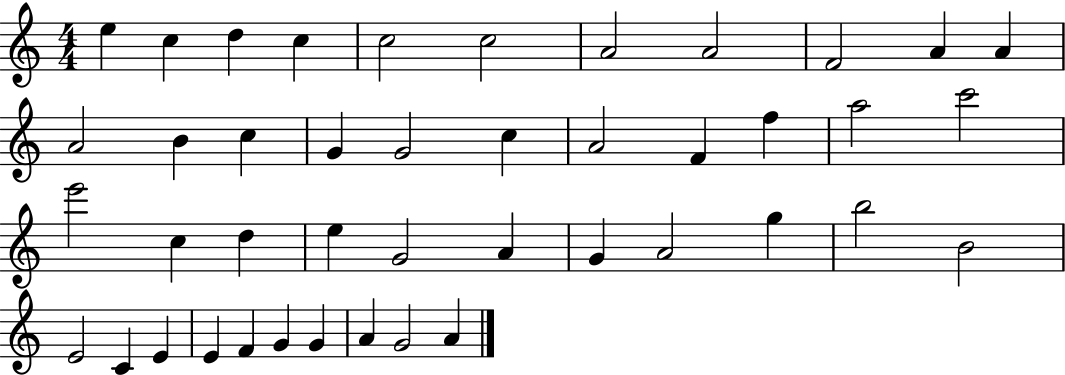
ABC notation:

X:1
T:
M:4/4
L:1/8
K:C
e2 c2 d2 c2 | c4 c4 | A4 A4 | F4 A2 A2 |
A4 B2 c2 | G2 G4 c2 | A4 F2 f2 | a4 c'4 |
e'4 c2 d2 | e2 G4 A2 | G2 A4 g2 | b4 B4 |
E4 C2 E2 | E2 F2 G2 G2 | A2 G4 A2 |]